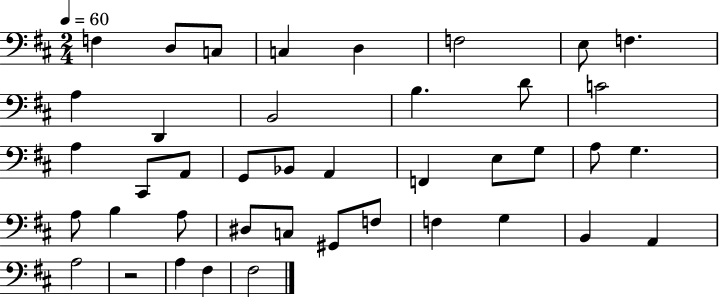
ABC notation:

X:1
T:
M:2/4
L:1/8
Q:1/4=60
K:D clef=bass
=F,2 D, =C, | =C,2 D,2 | =F,4 | E, =F,3 |
A,2 D,,2 | B,,4 | B,3 D | =C4 |
A,2 C,, A,, | G,, _B,, A,,2 | =F,,2 E, G, | A, G,3 |
A, B,2 A, | ^D, =C, ^G,, =F, | =F,2 G,2 | B,,2 A,,2 |
A,4 | z4 | A,2 F,2 | F,4 |]